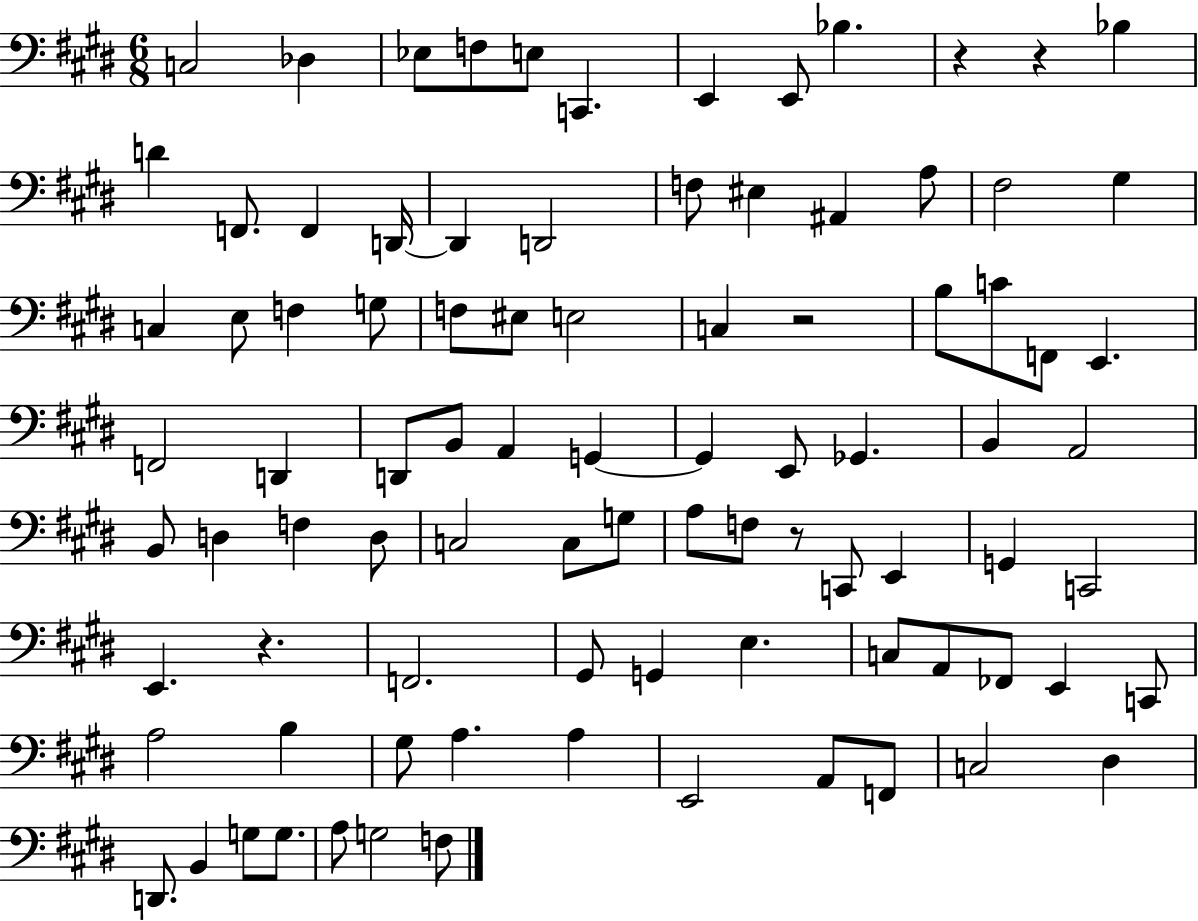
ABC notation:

X:1
T:
M:6/8
L:1/8
K:E clef=bass
=C,4 _D,2 | _E, =F, =E, =C,,3 | E,,2 E,, _B,3 | z2 z2 _B,2 |
=D2 =F,,3/2 =F,,2 =D,,/2- | =D,,2 =D,,4 | =F, ^E,2 ^A,,2 =A, | F,4 G,2 |
=C,2 E, =F,2 =G, | =F, ^E, =E,4 | =C,2 z4 | B, =C =F,, E,,3 |
=F,,4 =D,,2 | =D,, B,, A,,2 =G,,2- | =G,,2 E,, _G,,3 | B,,2 A,,4 |
B,, =D,2 =F,2 =D, | =C,4 =C, =G, | A, =F, z =C,, E,,2 | =G,,2 =C,,4 |
E,,3 z3 | =F,,6 | G,, =G,,2 E,3 | =C, A,, _F,, E,,2 =C,, |
A,4 B,2 | G, A,3 A,2 | E,,4 A,, =F,, | =C,4 D,2 |
=D,,3/2 B,,2 =G, =G,3/2 | A, =G,4 =F, |]